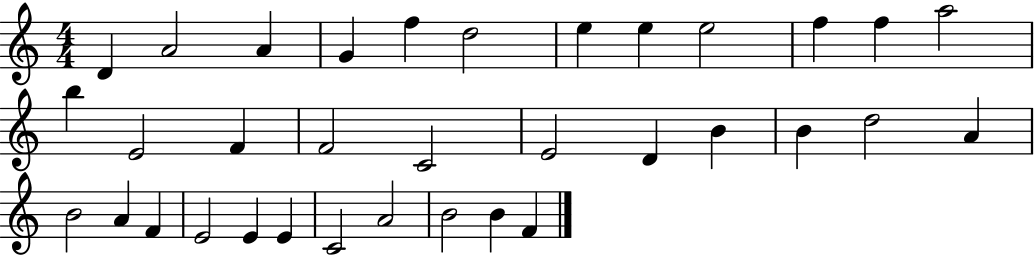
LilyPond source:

{
  \clef treble
  \numericTimeSignature
  \time 4/4
  \key c \major
  d'4 a'2 a'4 | g'4 f''4 d''2 | e''4 e''4 e''2 | f''4 f''4 a''2 | \break b''4 e'2 f'4 | f'2 c'2 | e'2 d'4 b'4 | b'4 d''2 a'4 | \break b'2 a'4 f'4 | e'2 e'4 e'4 | c'2 a'2 | b'2 b'4 f'4 | \break \bar "|."
}